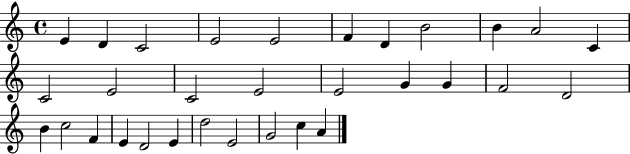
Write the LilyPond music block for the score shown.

{
  \clef treble
  \time 4/4
  \defaultTimeSignature
  \key c \major
  e'4 d'4 c'2 | e'2 e'2 | f'4 d'4 b'2 | b'4 a'2 c'4 | \break c'2 e'2 | c'2 e'2 | e'2 g'4 g'4 | f'2 d'2 | \break b'4 c''2 f'4 | e'4 d'2 e'4 | d''2 e'2 | g'2 c''4 a'4 | \break \bar "|."
}